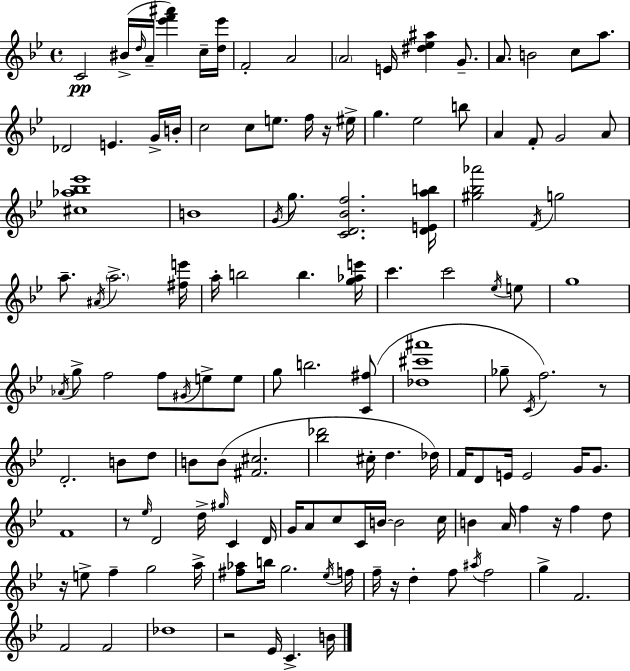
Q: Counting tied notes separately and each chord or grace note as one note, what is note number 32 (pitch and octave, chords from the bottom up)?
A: G4